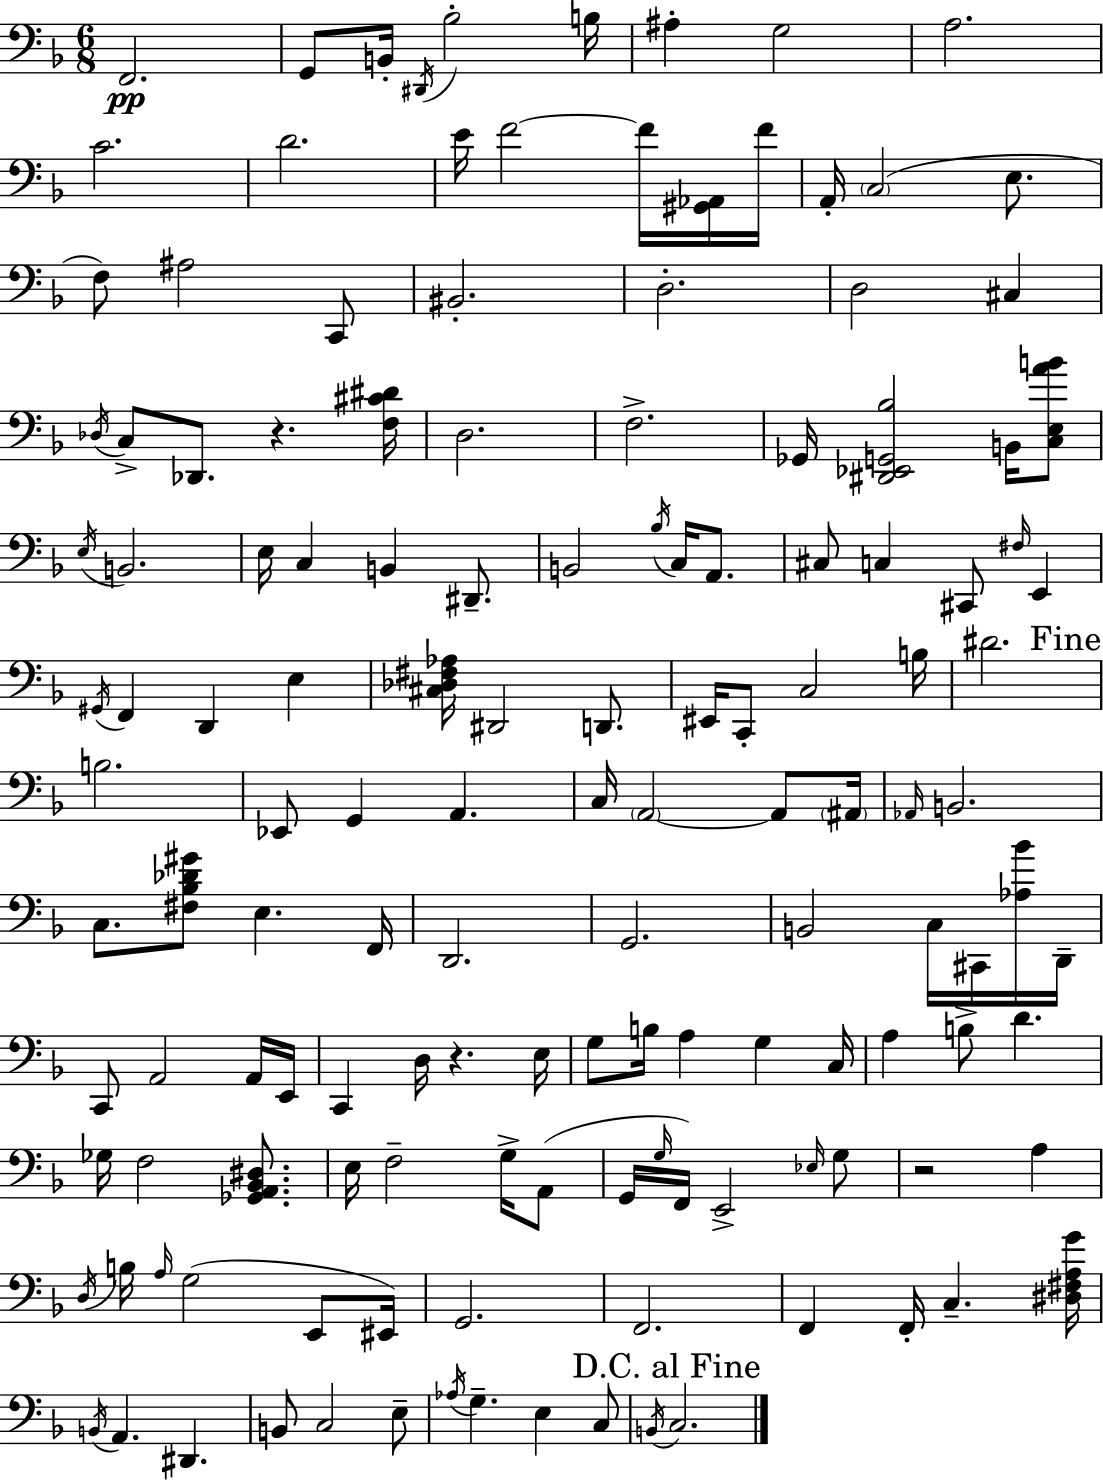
{
  \clef bass
  \numericTimeSignature
  \time 6/8
  \key f \major
  f,2.\pp | g,8 b,16-. \acciaccatura { dis,16 } bes2-. b16 | ais4-. g2 | a2. | \break c'2. | d'2. | e'16 f'2~ f'16 <gis, aes,>16 f'16 | a,16-. \parenthesize c2( e8. | \break f8) ais2 c,8 | bis,2.-. | d2.-. | d2 cis4 | \break \acciaccatura { des16 } c8-> des,8. r4. <f cis' dis'>16 | d2. | f2.-> | ges,16 <dis, ees, g, bes>2 b,16 <c e a' b'>8 | \break \acciaccatura { e16 } b,2. | e16 c4 b,4 dis,8.-- | b,2 \acciaccatura { bes16 } c16 a,8. | cis8 c4 cis,8 \grace { fis16 } e,4 | \break \acciaccatura { gis,16 } f,4 d,4 e4 | <cis des fis aes>16 dis,2 d,8. | eis,16 c,8-. c2 b16 | dis'2. | \break \once \override Score.RehearsalMark.break-visibility = #begin-of-line-invisible \once \override Score.RehearsalMark.self-alignment-X = #RIGHT \mark "Fine" b2. | ees,8 g,4 a,4. | c16 \parenthesize a,2~ a,8 \parenthesize ais,16 | \grace { aes,16 } b,2. | \break c8. <fis bes des' gis'>8 e4. f,16 | d,2. | g,2. | b,2 c16 cis,16 <aes bes'>16 d,16-- | \break c,8 a,2 a,16 e,16 | c,4 d16 r4. e16 | g8 b16 a4 g4 c16 | a4 b8-> d'4. | \break ges16 f2 <ges, a, bes, dis>8. | e16 f2-- g16-> a,8( | g,16 \grace { g16 }) f,16 e,2-> \grace { ees16 } g8 | r2 a4 | \break \acciaccatura { d16 } b16 \grace { a16 } g2( e,8 eis,16) | g,2. | f,2. | f,4 f,16-. c4.-- <dis fis a g'>16 | \break \acciaccatura { b,16 } a,4. dis,4. | b,8 c2 e8-- | \acciaccatura { aes16 } g4.-- e4 c8 | \acciaccatura { b,16 } c2. | \break \once \override Score.RehearsalMark.break-visibility = #begin-of-line-invisible \once \override Score.RehearsalMark.self-alignment-X = #RIGHT \mark "D.C. al Fine" \bar "|."
}